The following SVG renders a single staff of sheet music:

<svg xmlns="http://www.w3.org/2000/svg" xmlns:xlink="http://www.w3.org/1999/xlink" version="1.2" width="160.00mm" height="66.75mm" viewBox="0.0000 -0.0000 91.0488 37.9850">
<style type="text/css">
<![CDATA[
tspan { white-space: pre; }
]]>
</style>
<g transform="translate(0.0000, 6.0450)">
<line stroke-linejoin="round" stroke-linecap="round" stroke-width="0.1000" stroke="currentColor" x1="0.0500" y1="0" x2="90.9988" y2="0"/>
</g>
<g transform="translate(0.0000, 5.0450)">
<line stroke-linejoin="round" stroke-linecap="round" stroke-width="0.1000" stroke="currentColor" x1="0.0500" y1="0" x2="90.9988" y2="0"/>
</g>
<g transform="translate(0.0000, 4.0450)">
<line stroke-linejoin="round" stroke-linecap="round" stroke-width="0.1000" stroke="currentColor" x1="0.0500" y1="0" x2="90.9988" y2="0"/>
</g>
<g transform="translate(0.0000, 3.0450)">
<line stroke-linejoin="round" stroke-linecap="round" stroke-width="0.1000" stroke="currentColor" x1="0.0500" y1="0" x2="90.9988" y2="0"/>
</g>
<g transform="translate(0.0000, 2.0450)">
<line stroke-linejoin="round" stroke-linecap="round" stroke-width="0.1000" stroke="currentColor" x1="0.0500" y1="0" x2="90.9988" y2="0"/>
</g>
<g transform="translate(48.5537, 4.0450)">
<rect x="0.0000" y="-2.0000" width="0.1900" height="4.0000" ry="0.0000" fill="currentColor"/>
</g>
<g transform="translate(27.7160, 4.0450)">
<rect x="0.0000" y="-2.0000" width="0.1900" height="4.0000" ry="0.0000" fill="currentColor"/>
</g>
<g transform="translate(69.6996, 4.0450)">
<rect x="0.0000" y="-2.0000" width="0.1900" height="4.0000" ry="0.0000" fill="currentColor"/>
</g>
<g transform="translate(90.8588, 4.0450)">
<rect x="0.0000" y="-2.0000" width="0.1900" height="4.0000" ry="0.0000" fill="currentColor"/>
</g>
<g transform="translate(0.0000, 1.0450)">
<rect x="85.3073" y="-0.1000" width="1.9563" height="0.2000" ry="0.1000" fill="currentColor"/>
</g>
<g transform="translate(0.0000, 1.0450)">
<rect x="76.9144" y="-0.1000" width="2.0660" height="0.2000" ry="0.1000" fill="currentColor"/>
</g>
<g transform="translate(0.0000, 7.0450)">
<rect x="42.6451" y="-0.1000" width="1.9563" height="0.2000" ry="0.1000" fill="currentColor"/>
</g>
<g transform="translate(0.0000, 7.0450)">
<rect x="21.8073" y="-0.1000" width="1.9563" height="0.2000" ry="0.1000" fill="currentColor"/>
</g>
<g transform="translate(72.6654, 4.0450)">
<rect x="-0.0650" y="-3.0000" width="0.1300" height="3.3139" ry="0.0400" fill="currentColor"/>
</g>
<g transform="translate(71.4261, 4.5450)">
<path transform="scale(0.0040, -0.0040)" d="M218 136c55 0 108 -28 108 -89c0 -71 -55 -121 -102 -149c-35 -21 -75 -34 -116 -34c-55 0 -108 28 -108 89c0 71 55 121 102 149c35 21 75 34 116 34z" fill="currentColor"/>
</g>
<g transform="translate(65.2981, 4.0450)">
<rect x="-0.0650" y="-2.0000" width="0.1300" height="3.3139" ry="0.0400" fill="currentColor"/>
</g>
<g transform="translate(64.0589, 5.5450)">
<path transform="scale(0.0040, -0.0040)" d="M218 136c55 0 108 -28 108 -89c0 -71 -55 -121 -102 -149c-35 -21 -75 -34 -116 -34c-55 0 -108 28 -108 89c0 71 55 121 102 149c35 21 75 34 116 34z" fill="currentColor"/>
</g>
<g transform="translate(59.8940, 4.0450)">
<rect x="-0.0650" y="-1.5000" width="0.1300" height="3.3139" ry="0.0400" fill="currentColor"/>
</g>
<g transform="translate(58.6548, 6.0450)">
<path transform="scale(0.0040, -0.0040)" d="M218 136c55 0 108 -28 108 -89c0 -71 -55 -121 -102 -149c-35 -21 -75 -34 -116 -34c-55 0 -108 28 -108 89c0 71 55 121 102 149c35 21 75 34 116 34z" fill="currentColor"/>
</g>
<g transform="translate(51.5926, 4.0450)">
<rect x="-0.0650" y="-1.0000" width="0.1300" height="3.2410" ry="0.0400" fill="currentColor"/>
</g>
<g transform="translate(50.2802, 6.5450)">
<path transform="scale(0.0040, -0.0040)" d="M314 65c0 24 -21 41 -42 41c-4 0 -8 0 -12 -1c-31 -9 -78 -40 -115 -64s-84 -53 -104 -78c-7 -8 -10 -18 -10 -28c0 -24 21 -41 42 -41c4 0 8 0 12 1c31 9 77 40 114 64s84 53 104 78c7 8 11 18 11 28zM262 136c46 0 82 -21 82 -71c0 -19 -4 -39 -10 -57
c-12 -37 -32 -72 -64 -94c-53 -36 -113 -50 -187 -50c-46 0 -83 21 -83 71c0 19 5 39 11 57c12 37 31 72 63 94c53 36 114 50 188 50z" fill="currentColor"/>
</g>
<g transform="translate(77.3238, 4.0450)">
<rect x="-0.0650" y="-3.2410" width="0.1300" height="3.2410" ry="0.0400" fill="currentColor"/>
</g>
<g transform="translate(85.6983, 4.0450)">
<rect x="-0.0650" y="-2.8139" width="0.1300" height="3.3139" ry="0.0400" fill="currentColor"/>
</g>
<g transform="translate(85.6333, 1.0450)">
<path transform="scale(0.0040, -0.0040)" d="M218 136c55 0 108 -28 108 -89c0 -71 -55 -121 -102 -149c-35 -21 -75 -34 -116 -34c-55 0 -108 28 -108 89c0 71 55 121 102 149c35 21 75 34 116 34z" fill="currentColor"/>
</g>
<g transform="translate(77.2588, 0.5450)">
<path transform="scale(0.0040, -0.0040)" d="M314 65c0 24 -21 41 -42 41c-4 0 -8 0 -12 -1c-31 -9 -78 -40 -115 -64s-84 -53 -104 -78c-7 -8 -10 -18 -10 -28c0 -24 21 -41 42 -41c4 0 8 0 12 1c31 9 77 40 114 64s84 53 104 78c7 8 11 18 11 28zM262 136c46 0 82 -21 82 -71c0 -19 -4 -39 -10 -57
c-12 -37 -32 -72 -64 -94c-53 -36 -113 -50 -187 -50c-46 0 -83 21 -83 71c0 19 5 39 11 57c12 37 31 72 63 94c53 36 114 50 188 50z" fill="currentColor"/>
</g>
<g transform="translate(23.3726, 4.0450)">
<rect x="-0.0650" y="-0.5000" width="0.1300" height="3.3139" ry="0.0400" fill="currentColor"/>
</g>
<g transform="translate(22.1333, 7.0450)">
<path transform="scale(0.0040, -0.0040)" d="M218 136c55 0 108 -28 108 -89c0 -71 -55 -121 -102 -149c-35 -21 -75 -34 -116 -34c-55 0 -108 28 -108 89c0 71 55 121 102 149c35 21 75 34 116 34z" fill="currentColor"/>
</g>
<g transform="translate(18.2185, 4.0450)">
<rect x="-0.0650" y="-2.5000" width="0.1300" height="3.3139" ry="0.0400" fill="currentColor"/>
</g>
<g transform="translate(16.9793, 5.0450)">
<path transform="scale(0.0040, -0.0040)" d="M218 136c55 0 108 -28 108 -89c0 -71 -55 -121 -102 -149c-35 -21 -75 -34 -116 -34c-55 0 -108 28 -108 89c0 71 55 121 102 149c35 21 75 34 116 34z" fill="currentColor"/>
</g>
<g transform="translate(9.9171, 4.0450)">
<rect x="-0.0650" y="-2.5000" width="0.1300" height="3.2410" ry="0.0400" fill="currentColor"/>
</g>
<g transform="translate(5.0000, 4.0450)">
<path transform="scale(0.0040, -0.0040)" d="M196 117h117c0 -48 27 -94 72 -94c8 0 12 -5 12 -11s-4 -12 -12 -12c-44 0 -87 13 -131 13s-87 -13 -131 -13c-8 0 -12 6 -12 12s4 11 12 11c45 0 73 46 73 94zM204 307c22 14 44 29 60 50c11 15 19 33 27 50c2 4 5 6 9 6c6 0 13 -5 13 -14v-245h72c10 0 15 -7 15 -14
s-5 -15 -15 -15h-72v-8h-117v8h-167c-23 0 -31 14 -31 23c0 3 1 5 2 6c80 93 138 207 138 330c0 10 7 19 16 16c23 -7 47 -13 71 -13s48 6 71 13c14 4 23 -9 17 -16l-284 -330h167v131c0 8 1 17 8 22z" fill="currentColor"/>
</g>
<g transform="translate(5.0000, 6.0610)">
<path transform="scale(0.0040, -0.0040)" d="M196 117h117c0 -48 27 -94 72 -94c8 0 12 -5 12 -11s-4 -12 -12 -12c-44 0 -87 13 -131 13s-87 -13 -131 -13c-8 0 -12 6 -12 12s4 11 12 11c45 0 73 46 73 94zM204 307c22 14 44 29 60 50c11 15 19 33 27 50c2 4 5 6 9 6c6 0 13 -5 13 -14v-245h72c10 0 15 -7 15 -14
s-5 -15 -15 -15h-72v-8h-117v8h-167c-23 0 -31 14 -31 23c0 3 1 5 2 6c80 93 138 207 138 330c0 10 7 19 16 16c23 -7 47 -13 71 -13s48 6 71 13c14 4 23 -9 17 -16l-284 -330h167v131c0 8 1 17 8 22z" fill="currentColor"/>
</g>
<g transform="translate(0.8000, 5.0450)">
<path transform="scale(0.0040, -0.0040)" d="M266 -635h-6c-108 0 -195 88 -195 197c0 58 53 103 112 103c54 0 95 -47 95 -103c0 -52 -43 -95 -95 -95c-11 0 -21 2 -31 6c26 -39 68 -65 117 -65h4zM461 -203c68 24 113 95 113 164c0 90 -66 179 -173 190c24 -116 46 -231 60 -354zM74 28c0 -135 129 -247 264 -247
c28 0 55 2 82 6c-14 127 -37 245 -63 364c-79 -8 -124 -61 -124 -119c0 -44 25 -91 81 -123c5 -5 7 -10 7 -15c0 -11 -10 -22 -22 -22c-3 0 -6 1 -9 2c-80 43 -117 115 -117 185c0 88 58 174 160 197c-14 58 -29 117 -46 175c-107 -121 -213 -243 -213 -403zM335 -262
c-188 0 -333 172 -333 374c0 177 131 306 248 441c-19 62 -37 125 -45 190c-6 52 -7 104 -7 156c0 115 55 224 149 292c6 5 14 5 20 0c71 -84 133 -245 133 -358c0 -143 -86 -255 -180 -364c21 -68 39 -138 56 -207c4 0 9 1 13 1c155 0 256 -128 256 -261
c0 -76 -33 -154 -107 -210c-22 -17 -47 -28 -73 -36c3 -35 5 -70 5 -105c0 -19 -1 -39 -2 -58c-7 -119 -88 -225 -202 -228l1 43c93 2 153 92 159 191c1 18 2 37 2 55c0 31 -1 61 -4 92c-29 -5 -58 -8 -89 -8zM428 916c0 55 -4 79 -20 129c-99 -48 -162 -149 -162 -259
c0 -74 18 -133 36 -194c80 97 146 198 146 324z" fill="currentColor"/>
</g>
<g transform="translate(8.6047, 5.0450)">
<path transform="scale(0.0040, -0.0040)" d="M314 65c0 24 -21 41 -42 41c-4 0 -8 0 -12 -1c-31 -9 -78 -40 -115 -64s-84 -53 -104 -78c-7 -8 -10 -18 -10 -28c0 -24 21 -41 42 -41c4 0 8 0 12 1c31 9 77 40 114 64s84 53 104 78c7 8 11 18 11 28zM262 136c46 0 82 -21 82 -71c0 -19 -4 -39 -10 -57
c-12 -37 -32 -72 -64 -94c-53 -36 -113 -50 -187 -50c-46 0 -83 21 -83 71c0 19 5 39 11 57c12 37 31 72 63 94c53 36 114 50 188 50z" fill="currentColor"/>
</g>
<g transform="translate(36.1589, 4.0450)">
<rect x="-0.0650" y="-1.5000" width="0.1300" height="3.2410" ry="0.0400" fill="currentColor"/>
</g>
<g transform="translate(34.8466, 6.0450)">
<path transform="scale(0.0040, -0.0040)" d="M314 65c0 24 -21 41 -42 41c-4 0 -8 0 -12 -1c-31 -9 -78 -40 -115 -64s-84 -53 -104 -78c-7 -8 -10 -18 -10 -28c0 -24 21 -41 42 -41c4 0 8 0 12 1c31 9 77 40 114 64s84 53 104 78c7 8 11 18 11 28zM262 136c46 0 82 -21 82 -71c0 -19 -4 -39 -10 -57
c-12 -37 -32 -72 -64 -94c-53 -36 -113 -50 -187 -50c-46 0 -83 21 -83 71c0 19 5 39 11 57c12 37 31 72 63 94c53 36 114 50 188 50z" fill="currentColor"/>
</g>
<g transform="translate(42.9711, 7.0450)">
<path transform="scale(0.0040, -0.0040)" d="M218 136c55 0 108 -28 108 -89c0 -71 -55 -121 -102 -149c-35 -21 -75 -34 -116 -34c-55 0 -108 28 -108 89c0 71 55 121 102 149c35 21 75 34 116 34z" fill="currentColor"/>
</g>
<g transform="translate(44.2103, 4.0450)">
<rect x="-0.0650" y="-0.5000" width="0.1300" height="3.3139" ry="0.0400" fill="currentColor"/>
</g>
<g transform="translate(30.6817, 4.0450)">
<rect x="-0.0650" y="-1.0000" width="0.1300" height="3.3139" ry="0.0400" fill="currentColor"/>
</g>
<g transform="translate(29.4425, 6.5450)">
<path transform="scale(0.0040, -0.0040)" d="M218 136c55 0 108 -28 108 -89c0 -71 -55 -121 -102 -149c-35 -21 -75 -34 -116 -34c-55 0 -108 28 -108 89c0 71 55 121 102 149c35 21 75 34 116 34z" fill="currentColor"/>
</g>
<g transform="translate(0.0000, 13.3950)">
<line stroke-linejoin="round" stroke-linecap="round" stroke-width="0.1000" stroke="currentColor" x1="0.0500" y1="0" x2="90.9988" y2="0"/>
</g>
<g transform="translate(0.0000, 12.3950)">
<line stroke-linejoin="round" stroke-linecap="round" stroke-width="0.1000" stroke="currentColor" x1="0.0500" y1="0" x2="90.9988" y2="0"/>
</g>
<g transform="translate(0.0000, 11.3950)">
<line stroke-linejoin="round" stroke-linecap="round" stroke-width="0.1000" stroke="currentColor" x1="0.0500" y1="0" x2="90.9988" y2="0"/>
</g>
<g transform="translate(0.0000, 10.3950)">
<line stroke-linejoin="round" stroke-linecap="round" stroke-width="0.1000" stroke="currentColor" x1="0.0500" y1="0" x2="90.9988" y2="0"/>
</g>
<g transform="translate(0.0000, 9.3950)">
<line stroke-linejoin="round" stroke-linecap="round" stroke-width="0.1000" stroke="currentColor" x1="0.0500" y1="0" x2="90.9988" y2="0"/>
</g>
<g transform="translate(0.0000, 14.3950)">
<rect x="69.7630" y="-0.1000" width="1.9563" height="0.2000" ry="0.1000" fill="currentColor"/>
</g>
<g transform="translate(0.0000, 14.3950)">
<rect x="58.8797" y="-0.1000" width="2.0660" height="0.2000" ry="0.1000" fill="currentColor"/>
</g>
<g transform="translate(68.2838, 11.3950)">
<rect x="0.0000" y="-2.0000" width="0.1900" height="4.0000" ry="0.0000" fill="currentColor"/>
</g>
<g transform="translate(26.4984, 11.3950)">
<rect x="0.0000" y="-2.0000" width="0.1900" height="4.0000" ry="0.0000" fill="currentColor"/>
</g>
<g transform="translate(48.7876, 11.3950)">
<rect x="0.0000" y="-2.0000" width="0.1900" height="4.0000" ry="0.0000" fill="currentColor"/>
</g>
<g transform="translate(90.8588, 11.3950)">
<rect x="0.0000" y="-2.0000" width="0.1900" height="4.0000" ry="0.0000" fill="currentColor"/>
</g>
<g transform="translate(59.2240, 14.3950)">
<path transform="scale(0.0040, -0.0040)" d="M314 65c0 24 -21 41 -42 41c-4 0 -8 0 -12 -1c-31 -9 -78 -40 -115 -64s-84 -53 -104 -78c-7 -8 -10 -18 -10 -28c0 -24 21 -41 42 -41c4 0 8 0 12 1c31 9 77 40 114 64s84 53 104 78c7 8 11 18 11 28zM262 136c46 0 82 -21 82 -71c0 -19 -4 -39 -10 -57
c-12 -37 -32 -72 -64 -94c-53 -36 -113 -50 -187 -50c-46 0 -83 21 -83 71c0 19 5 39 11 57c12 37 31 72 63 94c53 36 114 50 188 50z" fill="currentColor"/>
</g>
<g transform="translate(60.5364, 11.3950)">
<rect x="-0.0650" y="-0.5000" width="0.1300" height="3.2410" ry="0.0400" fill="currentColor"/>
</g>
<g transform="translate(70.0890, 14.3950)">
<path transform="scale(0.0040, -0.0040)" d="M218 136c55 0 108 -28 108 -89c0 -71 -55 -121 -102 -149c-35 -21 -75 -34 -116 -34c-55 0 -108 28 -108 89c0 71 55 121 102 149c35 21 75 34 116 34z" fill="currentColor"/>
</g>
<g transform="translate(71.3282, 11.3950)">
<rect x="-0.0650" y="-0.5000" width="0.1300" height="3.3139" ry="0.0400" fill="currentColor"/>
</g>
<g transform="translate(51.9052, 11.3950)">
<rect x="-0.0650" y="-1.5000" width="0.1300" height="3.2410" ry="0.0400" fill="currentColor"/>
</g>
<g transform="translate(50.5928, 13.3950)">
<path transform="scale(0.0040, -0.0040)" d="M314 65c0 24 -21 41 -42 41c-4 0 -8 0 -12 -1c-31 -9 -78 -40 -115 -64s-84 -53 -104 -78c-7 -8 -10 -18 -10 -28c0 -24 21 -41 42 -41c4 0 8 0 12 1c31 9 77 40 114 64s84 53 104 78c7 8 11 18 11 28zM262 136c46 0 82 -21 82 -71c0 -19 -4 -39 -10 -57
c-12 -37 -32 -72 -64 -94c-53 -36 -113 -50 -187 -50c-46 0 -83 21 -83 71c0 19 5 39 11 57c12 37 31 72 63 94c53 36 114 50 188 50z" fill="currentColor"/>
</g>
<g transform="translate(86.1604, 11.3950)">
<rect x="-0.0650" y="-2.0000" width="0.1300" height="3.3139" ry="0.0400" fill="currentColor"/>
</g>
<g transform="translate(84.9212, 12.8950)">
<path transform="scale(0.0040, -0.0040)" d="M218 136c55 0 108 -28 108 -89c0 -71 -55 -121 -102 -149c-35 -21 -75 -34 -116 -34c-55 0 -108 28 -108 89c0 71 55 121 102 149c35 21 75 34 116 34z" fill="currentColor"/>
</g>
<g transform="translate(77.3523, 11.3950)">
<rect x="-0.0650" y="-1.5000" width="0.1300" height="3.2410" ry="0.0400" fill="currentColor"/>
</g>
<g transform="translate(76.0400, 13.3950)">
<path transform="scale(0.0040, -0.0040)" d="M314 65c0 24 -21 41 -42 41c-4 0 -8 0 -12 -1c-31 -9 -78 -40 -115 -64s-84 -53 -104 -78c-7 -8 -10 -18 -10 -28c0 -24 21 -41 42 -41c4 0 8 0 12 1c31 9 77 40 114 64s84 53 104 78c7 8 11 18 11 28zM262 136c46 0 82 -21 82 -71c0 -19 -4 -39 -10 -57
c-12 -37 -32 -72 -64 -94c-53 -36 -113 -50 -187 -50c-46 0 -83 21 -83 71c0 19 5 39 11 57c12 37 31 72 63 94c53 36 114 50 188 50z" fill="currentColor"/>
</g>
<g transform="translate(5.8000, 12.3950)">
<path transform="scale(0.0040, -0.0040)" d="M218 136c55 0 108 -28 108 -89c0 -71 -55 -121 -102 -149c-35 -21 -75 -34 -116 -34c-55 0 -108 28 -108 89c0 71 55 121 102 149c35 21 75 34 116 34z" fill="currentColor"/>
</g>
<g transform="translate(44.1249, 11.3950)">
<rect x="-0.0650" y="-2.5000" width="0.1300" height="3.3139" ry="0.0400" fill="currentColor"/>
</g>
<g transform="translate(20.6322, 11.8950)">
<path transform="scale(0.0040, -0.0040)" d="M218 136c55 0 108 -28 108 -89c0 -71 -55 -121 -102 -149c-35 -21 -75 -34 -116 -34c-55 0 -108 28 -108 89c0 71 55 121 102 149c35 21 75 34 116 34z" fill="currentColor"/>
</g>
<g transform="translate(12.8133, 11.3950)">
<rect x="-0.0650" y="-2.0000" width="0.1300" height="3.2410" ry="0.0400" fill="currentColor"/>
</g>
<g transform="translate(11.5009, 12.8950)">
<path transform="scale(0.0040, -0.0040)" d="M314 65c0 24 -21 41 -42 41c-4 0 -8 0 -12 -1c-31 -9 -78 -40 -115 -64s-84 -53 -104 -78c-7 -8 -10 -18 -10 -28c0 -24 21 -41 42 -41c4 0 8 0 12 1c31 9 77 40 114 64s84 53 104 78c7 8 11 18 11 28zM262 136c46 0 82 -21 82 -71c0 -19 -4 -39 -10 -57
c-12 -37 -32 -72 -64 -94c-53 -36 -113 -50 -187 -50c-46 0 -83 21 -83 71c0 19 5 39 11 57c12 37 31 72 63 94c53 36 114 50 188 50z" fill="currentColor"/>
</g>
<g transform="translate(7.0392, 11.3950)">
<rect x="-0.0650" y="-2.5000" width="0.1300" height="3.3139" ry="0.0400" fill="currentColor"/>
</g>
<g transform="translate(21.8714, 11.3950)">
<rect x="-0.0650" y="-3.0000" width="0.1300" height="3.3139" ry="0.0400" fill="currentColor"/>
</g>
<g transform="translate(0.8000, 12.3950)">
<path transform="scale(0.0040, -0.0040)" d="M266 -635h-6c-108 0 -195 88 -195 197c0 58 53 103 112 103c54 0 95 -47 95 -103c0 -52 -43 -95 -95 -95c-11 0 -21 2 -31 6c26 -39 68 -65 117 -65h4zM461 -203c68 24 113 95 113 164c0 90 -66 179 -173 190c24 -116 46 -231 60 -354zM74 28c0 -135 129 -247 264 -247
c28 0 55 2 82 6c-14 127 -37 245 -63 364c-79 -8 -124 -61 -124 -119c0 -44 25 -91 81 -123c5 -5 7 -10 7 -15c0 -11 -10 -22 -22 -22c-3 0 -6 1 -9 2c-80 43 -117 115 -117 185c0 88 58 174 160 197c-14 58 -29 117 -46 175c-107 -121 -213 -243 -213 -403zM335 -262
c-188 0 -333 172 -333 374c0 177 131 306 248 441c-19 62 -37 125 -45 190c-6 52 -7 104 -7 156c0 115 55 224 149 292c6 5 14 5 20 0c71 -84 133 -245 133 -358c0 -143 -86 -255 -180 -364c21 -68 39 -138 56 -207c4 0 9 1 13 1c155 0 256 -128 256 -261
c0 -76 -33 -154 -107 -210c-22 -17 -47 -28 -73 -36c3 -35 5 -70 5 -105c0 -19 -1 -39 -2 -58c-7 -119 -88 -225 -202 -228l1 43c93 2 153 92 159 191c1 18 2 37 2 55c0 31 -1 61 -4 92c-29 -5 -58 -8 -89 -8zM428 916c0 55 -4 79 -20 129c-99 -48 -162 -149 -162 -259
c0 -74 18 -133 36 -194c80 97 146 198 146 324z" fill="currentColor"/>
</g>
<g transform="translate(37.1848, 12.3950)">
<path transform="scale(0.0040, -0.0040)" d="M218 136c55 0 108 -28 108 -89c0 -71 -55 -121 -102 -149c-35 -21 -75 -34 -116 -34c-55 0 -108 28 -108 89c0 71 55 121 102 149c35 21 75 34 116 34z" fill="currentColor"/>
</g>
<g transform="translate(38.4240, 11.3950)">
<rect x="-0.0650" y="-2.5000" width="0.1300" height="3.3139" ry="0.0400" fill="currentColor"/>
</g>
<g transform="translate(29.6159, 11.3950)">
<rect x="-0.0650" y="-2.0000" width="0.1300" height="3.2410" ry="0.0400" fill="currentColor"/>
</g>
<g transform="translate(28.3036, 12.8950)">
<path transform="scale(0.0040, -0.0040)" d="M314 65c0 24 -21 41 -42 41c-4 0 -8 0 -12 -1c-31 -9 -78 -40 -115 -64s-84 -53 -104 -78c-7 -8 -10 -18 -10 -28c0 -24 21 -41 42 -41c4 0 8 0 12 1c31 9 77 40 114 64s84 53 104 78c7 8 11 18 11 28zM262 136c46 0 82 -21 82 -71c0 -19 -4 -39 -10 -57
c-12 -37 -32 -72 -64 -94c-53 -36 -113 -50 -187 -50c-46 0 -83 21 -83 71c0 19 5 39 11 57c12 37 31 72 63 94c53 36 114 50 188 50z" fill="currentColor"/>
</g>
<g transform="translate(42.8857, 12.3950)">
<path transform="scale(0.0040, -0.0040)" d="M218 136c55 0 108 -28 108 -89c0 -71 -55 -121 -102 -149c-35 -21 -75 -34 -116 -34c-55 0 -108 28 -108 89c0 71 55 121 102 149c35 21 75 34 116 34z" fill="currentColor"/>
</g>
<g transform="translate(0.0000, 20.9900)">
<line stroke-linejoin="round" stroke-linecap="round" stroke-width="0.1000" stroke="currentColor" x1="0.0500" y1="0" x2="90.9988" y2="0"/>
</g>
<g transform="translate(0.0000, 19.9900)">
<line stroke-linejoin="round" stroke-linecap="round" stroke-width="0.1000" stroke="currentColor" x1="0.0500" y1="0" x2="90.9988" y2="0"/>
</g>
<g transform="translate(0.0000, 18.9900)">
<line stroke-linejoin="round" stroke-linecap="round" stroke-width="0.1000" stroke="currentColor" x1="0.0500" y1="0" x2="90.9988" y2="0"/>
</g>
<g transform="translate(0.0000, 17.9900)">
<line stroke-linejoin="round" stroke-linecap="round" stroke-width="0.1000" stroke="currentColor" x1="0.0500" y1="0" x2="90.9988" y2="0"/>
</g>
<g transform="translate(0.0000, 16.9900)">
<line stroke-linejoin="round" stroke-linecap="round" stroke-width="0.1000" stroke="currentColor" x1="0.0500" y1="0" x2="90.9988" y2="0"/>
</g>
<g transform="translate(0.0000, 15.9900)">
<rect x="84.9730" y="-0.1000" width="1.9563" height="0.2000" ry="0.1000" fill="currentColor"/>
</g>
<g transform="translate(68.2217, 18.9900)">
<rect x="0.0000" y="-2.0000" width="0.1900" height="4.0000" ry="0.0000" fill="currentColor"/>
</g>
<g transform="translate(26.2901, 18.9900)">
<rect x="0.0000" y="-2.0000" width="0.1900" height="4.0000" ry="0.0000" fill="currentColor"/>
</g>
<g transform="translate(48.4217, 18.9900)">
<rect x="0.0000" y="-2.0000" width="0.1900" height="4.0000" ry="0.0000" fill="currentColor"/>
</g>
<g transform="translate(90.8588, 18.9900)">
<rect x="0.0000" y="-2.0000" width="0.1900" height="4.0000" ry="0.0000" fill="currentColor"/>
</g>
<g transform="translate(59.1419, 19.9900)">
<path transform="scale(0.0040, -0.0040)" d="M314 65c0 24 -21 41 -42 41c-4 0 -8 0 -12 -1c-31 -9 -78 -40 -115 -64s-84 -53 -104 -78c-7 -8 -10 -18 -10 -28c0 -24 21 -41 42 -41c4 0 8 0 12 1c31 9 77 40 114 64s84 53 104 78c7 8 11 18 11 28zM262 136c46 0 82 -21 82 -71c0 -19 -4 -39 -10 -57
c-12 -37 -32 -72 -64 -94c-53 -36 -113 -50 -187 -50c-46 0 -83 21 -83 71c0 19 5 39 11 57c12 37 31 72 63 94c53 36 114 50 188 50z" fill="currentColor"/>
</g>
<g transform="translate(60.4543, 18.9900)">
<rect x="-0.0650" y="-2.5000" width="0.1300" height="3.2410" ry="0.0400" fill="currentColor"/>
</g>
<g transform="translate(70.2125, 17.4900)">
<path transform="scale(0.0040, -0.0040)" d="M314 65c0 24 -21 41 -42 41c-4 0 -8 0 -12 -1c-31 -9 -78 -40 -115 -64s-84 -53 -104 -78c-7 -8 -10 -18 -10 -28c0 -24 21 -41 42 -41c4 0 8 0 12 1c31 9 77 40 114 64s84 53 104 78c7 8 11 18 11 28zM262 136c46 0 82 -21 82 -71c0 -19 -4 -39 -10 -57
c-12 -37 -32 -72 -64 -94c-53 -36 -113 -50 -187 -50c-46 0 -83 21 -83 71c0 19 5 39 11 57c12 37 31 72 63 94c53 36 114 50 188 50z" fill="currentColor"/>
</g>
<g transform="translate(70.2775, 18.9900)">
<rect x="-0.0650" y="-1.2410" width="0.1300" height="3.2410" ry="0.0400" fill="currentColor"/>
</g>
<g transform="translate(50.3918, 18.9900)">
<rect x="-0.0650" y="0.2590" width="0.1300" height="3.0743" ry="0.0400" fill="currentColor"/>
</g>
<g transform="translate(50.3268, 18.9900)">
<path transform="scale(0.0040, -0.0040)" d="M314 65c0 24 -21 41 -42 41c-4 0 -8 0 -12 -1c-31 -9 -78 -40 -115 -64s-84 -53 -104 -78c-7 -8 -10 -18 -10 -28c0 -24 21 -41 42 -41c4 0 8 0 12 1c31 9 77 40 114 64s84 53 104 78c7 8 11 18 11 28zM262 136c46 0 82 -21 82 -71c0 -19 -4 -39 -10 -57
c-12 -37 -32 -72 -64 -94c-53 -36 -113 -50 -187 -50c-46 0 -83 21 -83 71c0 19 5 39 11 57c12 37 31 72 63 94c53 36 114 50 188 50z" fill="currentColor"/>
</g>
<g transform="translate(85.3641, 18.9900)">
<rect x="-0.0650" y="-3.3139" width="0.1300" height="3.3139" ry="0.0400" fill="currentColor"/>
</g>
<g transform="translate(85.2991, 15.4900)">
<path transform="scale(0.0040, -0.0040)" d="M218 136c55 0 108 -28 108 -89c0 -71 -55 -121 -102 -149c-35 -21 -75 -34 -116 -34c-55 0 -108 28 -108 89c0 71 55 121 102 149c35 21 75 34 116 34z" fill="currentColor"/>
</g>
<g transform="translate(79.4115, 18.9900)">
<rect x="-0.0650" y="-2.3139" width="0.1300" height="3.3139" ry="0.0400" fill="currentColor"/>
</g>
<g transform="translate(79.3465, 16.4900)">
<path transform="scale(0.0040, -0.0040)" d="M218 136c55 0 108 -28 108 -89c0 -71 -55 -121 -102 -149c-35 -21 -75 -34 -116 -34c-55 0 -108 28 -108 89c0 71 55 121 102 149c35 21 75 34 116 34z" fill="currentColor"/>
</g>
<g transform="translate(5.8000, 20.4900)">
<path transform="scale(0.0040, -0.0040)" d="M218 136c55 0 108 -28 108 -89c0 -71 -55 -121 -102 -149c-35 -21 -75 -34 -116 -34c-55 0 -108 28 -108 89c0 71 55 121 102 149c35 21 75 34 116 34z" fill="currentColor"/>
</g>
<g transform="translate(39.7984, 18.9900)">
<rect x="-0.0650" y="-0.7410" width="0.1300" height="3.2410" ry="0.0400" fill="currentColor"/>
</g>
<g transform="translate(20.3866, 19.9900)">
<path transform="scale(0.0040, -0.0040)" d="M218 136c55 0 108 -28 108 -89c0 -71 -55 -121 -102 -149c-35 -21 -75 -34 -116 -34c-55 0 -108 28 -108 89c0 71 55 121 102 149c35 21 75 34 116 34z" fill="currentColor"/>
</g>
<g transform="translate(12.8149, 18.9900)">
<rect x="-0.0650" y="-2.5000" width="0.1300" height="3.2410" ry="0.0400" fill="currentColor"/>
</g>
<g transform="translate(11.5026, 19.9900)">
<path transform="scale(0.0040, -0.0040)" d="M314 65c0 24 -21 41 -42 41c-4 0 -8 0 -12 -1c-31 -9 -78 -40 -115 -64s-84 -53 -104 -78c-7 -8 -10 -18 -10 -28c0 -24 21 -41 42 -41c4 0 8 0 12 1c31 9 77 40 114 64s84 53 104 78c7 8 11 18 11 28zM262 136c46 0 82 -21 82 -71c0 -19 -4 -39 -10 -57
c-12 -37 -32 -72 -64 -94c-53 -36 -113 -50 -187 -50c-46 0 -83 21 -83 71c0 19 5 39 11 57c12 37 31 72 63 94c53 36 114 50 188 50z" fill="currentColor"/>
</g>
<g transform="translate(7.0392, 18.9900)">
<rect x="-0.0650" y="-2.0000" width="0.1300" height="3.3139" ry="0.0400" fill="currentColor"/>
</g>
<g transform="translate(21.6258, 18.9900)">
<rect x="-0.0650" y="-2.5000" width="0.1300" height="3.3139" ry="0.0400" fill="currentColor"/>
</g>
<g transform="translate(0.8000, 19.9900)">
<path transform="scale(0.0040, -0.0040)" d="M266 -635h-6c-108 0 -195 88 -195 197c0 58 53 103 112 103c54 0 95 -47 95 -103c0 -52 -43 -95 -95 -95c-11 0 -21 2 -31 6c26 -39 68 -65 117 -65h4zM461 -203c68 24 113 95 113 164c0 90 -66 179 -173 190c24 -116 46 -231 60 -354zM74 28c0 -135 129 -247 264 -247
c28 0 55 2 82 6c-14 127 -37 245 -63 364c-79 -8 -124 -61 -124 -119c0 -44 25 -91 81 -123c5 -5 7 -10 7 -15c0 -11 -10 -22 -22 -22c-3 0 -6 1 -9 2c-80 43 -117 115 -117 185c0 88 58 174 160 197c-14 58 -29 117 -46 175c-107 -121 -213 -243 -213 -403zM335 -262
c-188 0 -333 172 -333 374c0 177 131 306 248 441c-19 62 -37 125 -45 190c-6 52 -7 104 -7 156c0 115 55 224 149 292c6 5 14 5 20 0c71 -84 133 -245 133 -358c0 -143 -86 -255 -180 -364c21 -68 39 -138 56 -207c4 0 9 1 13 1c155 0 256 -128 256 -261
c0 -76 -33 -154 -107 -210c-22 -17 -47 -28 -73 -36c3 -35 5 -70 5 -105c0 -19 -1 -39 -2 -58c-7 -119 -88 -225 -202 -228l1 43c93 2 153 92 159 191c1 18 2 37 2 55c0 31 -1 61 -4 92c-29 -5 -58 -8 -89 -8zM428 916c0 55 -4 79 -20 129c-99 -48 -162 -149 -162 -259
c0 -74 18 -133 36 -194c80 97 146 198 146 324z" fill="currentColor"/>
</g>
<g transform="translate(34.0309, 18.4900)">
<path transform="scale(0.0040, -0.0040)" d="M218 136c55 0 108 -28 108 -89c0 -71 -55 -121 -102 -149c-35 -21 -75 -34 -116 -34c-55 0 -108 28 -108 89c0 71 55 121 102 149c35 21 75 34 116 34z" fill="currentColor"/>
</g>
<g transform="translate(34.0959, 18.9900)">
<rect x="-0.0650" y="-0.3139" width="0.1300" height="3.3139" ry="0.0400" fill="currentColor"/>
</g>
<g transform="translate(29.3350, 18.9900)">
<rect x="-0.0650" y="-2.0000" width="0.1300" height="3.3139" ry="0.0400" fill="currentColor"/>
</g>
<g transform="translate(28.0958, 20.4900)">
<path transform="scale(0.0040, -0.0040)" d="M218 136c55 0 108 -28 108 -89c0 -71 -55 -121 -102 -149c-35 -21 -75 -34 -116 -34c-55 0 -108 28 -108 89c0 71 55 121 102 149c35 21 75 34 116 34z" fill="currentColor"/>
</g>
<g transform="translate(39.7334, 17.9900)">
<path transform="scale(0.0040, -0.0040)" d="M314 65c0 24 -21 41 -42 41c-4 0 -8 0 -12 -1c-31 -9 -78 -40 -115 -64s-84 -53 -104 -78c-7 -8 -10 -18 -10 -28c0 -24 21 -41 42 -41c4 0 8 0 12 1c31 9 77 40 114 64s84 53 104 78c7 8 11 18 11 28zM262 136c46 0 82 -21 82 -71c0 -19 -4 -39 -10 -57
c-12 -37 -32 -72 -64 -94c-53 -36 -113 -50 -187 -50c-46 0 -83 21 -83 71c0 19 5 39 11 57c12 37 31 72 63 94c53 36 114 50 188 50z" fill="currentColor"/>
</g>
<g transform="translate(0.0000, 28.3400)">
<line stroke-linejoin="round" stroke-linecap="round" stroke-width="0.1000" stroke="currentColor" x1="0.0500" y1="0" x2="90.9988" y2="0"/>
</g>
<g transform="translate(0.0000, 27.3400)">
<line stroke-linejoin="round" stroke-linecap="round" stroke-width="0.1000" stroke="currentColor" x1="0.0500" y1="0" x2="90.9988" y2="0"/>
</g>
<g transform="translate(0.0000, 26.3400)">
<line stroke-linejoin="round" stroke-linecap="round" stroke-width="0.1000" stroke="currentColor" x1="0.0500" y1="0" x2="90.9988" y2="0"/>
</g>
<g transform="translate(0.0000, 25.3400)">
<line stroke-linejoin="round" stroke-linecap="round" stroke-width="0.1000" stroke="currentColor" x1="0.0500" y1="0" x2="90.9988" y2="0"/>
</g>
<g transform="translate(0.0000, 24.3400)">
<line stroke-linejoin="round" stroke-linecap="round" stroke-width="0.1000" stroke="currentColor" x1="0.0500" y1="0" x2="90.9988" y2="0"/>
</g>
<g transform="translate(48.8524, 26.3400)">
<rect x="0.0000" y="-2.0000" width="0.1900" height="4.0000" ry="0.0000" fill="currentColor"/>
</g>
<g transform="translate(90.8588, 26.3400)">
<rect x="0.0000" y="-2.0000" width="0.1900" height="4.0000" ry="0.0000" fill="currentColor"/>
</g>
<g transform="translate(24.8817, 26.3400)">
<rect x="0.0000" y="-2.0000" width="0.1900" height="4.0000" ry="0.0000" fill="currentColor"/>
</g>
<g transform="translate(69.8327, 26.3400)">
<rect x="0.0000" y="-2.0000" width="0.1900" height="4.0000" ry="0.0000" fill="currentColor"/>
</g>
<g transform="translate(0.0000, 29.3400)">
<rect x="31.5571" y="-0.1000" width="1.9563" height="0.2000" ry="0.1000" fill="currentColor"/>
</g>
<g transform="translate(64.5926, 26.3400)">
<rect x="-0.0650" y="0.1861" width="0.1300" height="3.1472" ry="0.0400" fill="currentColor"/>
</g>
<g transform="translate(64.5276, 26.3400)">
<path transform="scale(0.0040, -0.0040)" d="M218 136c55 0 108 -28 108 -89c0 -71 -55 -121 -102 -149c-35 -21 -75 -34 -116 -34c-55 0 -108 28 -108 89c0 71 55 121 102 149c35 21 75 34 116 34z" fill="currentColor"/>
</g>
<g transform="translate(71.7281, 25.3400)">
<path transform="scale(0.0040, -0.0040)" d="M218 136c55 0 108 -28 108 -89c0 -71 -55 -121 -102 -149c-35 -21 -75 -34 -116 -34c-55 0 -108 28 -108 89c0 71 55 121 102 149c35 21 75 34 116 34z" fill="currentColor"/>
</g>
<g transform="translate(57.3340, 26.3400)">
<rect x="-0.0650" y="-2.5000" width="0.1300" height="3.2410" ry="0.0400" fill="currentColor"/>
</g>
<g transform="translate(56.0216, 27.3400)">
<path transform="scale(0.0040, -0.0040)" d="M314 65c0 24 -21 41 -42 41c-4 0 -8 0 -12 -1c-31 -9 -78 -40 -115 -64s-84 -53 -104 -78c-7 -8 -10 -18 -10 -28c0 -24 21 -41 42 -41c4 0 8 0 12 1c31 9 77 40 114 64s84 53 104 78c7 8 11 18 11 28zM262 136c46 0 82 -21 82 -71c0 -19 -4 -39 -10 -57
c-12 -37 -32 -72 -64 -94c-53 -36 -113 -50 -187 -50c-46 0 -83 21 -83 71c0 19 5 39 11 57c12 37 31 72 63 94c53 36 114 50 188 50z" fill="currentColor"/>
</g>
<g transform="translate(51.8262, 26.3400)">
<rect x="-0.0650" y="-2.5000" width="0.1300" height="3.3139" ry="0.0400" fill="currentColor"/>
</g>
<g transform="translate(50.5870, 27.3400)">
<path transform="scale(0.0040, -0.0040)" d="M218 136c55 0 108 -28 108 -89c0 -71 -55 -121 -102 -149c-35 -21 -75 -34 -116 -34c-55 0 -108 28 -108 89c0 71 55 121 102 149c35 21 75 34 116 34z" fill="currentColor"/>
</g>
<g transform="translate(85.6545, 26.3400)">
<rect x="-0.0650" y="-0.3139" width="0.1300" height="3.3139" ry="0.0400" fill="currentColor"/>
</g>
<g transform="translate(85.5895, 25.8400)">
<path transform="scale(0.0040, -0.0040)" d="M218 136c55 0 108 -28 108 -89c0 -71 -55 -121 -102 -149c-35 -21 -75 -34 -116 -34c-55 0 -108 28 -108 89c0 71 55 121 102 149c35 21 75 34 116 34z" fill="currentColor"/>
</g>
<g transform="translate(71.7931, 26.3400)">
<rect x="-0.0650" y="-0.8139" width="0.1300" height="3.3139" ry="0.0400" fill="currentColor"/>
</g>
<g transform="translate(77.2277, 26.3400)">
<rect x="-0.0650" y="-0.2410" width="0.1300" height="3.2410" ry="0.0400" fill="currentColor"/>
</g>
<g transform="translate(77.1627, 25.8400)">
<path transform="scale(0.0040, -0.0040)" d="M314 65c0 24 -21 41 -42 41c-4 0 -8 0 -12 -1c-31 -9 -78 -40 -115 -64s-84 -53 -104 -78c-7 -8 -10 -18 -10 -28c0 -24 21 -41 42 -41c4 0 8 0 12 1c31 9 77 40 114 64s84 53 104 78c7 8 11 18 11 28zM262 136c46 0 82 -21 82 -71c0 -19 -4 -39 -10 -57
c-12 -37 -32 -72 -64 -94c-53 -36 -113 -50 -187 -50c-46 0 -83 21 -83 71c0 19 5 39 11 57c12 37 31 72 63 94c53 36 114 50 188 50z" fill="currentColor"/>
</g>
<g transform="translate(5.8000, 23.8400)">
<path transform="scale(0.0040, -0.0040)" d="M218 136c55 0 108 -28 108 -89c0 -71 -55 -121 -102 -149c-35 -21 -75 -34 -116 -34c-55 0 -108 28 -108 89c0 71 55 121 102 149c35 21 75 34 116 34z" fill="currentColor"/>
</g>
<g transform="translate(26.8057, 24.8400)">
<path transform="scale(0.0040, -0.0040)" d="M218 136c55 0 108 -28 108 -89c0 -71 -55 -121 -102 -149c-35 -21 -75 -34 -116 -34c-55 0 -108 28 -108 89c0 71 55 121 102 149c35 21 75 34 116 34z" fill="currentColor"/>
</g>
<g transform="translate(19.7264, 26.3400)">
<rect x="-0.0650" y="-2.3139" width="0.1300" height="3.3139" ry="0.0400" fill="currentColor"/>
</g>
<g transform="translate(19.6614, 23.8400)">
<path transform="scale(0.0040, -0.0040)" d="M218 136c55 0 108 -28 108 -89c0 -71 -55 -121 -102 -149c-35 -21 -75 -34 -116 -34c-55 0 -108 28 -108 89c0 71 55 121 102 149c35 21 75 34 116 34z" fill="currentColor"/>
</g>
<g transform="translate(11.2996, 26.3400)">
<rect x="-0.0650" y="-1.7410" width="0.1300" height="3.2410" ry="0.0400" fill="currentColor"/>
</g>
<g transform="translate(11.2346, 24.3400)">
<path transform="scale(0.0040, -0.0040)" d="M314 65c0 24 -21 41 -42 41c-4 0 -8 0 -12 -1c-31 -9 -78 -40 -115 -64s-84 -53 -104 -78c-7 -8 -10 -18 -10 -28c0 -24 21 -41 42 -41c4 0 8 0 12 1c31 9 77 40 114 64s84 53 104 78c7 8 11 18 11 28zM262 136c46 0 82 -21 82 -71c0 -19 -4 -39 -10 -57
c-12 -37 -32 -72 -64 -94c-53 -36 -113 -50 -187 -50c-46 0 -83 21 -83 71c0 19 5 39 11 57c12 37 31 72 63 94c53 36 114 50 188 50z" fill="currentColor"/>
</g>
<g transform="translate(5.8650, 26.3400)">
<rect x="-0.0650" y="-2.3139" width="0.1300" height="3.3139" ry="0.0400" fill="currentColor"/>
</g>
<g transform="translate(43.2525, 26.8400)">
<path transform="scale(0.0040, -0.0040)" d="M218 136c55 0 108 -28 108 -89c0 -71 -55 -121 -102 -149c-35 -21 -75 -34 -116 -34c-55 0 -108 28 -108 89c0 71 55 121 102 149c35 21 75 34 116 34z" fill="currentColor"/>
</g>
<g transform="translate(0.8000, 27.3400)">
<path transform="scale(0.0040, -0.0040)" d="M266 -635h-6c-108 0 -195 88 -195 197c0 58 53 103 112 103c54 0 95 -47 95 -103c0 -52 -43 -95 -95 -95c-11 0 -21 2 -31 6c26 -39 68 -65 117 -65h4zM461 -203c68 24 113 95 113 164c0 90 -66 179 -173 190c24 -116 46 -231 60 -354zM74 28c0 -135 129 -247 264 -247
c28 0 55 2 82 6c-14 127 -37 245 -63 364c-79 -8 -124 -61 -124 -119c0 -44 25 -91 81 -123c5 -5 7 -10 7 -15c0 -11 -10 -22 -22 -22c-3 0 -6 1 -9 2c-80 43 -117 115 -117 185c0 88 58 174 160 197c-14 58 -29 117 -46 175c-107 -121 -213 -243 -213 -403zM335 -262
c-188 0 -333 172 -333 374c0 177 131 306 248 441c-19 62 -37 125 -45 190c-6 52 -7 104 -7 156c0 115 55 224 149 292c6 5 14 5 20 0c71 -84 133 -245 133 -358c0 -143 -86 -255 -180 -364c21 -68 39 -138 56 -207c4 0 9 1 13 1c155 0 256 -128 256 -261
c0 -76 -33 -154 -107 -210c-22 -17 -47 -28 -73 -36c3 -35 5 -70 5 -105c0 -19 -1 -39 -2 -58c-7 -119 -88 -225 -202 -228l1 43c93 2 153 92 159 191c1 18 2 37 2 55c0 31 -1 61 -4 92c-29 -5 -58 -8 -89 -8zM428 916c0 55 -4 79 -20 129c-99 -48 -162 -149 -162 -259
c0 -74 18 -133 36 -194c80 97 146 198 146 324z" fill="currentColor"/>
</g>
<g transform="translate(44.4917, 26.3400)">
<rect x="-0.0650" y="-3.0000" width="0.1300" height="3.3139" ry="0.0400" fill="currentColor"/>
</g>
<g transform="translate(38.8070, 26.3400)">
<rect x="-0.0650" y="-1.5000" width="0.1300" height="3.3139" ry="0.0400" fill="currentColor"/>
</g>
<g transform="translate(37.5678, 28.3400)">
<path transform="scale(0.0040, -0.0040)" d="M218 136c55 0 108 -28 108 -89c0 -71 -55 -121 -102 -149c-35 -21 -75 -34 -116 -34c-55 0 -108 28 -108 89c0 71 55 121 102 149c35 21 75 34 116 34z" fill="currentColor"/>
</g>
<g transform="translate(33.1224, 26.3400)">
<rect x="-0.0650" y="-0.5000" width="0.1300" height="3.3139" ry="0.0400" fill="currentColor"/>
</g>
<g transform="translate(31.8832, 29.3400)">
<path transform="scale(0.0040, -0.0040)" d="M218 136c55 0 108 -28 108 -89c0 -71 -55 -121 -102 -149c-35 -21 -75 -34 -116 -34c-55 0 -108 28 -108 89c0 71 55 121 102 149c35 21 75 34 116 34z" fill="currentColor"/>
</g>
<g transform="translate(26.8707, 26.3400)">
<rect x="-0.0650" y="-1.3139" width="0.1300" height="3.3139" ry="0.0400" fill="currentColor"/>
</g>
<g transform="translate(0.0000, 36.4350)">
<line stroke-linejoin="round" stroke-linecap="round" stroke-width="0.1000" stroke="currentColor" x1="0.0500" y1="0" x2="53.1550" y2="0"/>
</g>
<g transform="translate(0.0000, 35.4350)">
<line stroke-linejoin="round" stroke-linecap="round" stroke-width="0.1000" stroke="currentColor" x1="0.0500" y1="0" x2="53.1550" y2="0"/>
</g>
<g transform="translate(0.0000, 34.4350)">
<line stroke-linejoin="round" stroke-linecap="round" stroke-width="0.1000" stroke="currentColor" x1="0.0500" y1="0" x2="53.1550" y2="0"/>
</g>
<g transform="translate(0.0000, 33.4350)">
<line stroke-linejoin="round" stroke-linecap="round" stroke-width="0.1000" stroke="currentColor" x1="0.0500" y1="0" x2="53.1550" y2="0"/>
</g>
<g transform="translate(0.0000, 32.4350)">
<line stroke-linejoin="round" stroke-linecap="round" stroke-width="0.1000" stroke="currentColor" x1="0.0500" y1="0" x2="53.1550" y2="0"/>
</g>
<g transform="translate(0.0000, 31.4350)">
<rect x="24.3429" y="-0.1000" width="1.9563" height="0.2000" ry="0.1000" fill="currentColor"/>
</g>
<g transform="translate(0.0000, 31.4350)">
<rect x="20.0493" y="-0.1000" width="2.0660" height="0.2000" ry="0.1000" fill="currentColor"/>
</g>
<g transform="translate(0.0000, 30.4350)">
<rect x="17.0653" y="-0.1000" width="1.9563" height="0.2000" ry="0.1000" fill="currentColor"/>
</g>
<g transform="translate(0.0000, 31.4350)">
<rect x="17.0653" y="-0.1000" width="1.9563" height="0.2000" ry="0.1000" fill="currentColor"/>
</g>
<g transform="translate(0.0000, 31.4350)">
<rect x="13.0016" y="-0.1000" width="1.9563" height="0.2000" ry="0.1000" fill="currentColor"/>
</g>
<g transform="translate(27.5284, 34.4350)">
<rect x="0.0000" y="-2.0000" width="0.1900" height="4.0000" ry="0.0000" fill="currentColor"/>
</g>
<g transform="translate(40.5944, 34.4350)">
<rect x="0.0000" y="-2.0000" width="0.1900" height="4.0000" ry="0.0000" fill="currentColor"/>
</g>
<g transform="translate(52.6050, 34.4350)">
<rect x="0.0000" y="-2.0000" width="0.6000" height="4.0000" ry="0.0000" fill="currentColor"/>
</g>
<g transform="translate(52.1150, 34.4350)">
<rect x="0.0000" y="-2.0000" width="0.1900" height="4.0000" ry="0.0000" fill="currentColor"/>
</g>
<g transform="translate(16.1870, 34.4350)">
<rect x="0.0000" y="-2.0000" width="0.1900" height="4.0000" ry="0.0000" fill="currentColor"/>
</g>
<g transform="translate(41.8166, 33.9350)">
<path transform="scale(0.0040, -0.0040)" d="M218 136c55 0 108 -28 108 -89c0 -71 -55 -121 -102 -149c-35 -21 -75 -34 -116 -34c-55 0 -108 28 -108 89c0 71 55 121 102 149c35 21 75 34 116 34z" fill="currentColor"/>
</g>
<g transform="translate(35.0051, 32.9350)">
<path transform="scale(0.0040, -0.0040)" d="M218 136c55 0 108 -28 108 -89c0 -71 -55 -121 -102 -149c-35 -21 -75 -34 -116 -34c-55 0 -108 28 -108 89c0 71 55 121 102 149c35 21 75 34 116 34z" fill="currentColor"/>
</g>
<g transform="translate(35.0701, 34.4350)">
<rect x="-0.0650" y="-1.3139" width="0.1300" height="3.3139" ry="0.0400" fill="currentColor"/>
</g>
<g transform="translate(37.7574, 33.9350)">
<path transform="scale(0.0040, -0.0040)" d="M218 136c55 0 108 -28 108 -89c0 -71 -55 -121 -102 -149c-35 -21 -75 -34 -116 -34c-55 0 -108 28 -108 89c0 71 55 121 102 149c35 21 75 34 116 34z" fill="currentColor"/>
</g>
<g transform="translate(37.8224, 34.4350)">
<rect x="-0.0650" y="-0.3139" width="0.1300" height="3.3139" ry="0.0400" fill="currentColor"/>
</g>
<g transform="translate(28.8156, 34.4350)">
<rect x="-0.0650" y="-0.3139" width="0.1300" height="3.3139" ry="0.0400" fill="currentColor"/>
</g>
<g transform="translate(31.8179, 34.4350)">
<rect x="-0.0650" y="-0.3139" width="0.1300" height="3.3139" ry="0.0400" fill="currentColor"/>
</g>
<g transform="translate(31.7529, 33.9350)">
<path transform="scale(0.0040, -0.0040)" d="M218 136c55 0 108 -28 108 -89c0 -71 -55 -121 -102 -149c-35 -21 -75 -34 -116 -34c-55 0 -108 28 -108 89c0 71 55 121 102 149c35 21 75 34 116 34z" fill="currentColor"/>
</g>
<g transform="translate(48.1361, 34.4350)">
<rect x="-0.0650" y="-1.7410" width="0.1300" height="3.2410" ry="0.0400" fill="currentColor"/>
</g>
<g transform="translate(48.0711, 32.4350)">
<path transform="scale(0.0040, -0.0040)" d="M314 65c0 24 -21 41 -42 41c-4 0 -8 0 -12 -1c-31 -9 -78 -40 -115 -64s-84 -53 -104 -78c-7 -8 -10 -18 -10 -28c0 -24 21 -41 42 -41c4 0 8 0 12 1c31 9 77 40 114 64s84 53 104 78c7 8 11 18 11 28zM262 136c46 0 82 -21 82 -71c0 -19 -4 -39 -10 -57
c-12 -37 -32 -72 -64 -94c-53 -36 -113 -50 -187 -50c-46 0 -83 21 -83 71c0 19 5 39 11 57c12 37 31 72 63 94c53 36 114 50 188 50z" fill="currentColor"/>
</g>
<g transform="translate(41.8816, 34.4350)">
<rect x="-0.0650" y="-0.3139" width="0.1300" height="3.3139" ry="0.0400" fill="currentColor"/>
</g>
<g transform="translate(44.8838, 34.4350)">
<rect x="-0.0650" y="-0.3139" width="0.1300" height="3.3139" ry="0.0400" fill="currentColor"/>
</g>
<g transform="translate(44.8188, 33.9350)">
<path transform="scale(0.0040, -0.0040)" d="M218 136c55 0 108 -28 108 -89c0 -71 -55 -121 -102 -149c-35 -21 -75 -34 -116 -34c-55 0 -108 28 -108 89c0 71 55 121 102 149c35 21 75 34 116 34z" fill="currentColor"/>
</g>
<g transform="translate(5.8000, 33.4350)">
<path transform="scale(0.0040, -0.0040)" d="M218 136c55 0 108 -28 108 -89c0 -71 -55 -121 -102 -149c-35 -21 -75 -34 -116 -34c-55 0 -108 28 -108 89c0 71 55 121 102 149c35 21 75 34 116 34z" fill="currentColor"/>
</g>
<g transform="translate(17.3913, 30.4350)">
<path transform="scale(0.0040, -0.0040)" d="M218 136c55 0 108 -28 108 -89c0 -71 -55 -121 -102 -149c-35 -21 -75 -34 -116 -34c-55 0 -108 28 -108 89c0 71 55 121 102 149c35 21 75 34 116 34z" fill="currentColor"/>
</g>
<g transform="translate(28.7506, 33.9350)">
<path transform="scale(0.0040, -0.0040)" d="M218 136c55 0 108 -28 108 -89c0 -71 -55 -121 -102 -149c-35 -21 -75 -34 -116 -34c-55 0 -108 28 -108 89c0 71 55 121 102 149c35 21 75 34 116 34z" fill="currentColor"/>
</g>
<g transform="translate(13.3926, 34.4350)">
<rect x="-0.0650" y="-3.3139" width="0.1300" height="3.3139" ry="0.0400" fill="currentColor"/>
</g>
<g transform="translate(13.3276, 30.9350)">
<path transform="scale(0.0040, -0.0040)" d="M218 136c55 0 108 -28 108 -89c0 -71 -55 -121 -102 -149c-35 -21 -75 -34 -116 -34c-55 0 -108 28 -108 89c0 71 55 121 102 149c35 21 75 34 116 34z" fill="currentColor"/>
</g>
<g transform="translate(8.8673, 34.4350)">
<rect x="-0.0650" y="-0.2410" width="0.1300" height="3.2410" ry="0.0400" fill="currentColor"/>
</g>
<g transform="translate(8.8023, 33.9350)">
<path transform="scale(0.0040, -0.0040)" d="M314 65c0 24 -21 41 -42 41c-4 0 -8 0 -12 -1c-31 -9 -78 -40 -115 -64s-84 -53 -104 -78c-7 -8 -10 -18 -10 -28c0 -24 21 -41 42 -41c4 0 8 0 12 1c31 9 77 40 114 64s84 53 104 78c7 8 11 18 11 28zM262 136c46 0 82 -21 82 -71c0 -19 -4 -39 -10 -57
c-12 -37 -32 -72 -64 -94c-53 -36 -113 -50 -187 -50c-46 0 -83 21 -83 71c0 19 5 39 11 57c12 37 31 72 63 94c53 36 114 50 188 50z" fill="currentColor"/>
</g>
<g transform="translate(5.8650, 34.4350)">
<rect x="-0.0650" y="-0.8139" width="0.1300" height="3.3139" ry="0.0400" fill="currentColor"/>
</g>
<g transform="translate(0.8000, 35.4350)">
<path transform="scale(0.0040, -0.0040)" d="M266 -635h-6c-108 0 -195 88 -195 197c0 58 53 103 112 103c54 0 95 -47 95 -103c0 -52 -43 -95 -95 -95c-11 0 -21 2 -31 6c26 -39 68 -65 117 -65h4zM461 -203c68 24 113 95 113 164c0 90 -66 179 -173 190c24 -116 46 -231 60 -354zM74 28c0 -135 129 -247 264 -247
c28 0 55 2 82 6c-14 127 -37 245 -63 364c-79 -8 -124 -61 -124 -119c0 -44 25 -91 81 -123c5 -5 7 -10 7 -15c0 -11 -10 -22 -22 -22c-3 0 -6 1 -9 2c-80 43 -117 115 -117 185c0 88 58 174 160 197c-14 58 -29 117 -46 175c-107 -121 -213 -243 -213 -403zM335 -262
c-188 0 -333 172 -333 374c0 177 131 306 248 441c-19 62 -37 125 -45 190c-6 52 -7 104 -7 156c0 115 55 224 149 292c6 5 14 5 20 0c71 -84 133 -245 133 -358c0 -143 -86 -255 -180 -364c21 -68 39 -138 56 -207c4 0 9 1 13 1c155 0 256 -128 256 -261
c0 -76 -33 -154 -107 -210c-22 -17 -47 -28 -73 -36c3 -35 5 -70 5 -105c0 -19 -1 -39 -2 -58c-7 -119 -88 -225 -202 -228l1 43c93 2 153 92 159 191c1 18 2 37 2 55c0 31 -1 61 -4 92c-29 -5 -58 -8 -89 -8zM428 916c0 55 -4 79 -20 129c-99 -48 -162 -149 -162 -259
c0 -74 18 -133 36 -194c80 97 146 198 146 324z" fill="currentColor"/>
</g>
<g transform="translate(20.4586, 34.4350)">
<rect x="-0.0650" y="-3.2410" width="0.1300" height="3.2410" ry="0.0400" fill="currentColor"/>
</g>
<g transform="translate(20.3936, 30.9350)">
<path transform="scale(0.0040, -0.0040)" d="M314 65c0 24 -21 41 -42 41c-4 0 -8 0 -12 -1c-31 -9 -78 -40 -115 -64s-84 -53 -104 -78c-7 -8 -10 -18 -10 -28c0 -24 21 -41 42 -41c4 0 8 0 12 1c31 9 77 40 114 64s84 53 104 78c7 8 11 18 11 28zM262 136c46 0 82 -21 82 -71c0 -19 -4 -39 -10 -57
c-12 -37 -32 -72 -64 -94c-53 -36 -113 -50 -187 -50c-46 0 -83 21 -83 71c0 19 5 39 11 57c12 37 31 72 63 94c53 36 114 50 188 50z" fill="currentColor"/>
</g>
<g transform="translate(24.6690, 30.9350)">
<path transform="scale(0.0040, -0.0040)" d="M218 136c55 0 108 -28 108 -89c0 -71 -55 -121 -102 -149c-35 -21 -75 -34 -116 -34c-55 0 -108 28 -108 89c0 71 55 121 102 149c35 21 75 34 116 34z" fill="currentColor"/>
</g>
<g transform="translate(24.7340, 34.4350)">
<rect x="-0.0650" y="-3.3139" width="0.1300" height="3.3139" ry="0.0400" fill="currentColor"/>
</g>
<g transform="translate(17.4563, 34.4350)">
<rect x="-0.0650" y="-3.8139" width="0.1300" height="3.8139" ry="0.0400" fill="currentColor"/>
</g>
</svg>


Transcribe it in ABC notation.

X:1
T:
M:4/4
L:1/8
K:C
G4 G2 C2 | D2 E4 C2 | D4 E2 F2 | A2 b4 a2 |
G2 F4 A2 | F4 G2 G2 | E4 C4 | C2 E4 F2 |
F2 G4 G2 | F2 c2 d4 | B4 G4 | e4 g2 b2 |
g2 f4 g2 | e2 C2 E2 A2 | G2 G4 B2 | d2 c4 c2 |
d2 c4 b2 | c'2 b4 b2 | c2 c2 e2 c2 | c2 c2 f4 |]